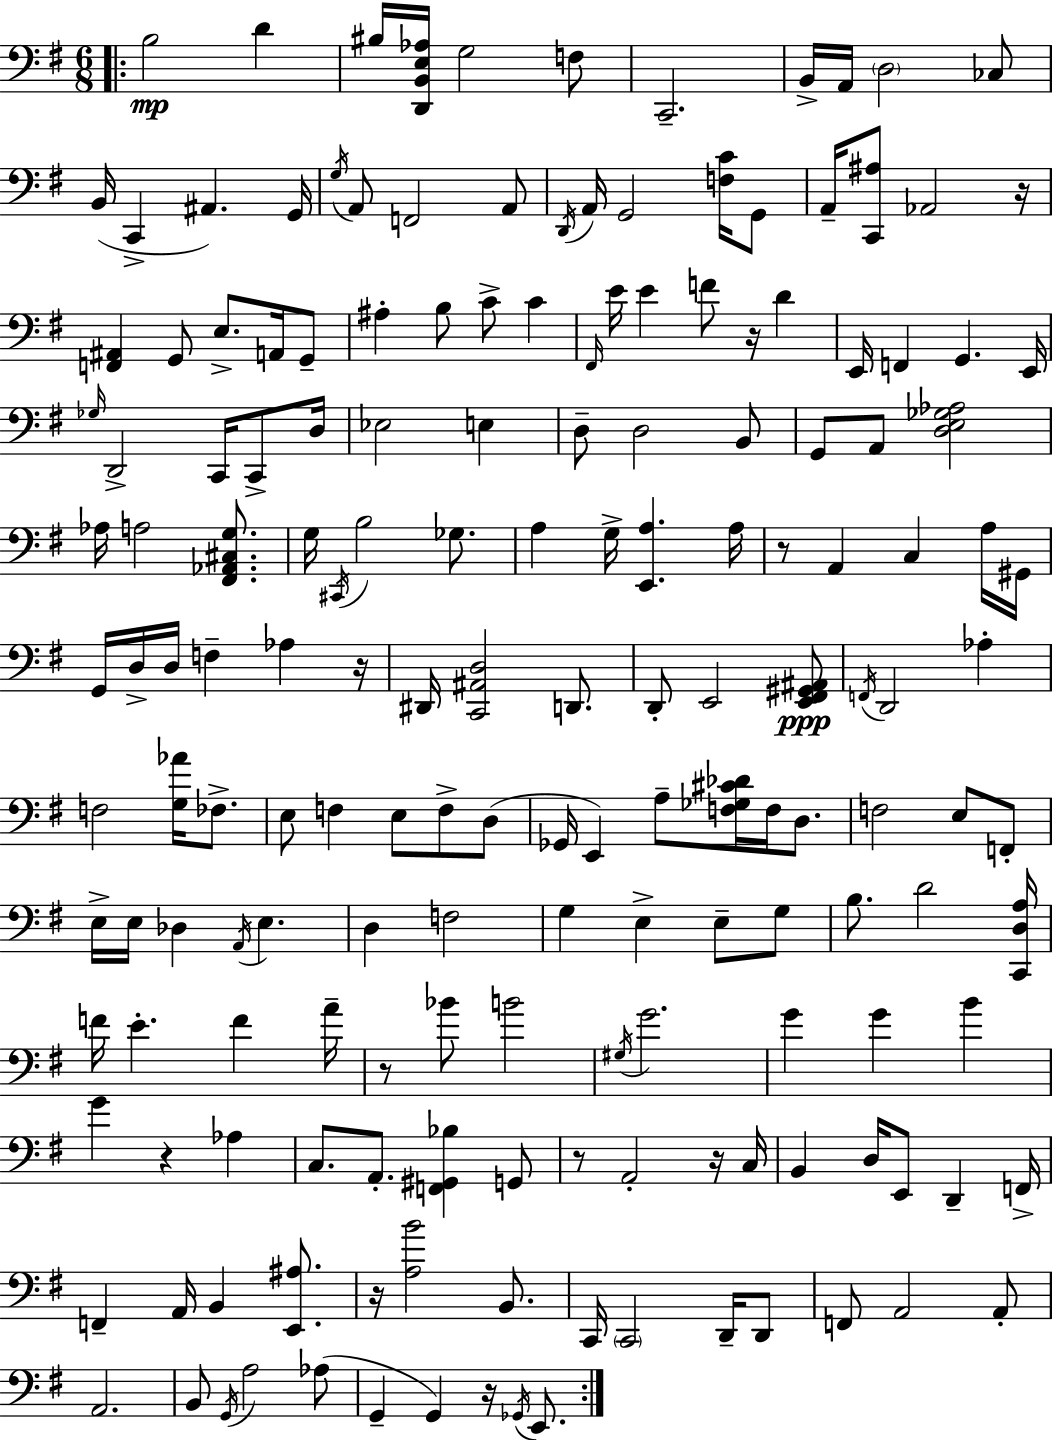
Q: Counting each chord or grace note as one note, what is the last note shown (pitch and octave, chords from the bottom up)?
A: E2